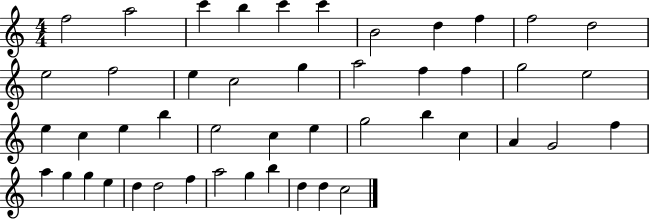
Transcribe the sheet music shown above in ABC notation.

X:1
T:
M:4/4
L:1/8
K:C
f4 a4 | c'2 b2 c'2 c'2 | B4 d2 f2 | f4 d4 |
e4 f4 | e2 c4 g2 | a4 f2 f2 | g4 e4 |
e2 c2 e2 b2 | e4 c2 e2 | g4 b2 c2 | A2 G4 f2 |
a2 g2 g2 e2 | d2 d4 f2 | a4 g2 b2 | d2 d2 c4 |]